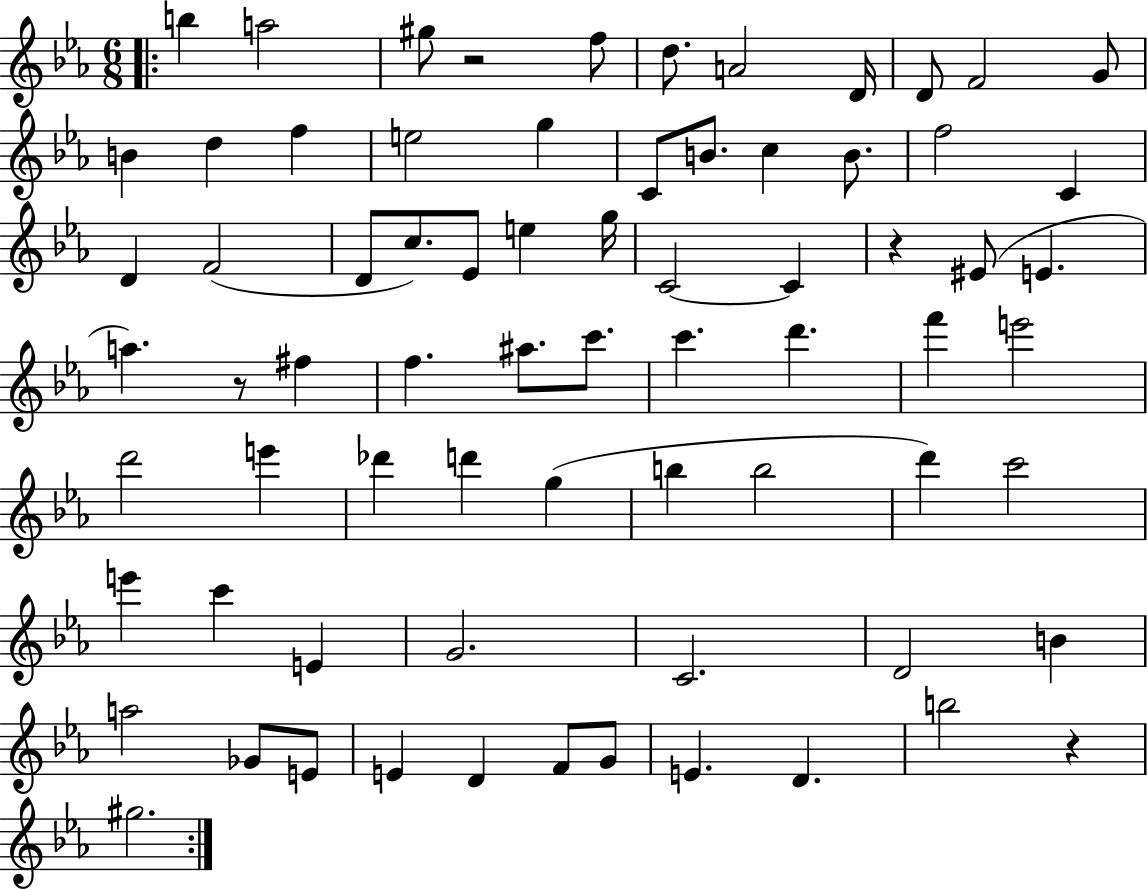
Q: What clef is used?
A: treble